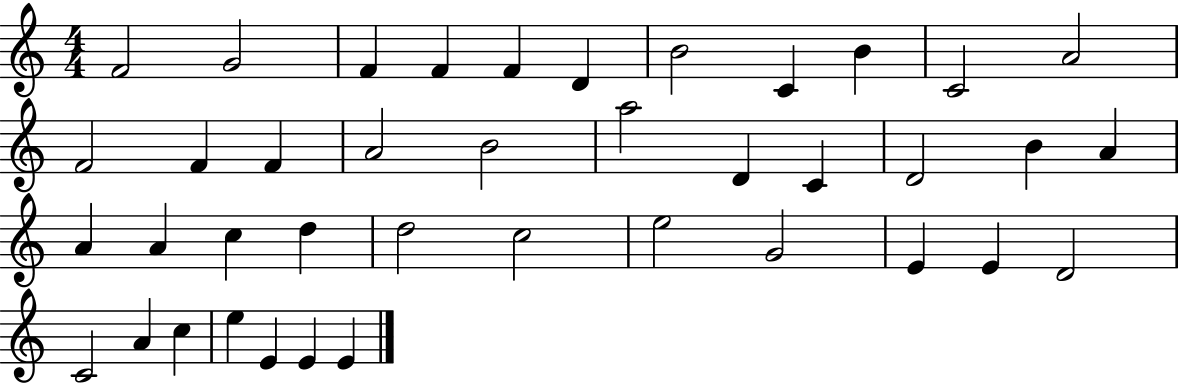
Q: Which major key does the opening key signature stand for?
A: C major